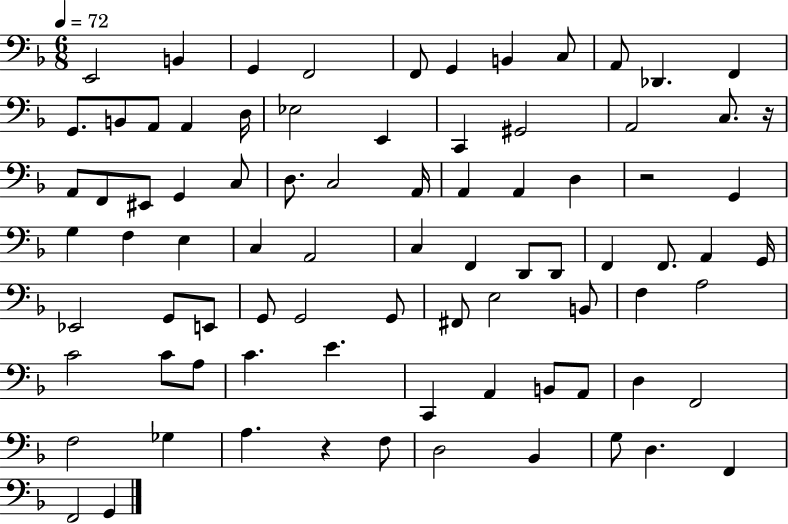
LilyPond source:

{
  \clef bass
  \numericTimeSignature
  \time 6/8
  \key f \major
  \tempo 4 = 72
  e,2 b,4 | g,4 f,2 | f,8 g,4 b,4 c8 | a,8 des,4. f,4 | \break g,8. b,8 a,8 a,4 d16 | ees2 e,4 | c,4 gis,2 | a,2 c8. r16 | \break a,8 f,8 eis,8 g,4 c8 | d8. c2 a,16 | a,4 a,4 d4 | r2 g,4 | \break g4 f4 e4 | c4 a,2 | c4 f,4 d,8 d,8 | f,4 f,8. a,4 g,16 | \break ees,2 g,8 e,8 | g,8 g,2 g,8 | fis,8 e2 b,8 | f4 a2 | \break c'2 c'8 a8 | c'4. e'4. | c,4 a,4 b,8 a,8 | d4 f,2 | \break f2 ges4 | a4. r4 f8 | d2 bes,4 | g8 d4. f,4 | \break f,2 g,4 | \bar "|."
}